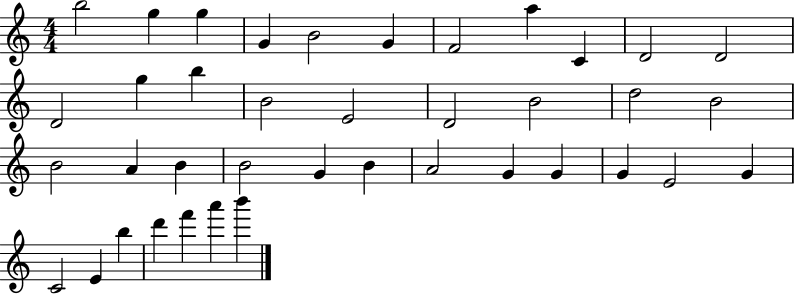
{
  \clef treble
  \numericTimeSignature
  \time 4/4
  \key c \major
  b''2 g''4 g''4 | g'4 b'2 g'4 | f'2 a''4 c'4 | d'2 d'2 | \break d'2 g''4 b''4 | b'2 e'2 | d'2 b'2 | d''2 b'2 | \break b'2 a'4 b'4 | b'2 g'4 b'4 | a'2 g'4 g'4 | g'4 e'2 g'4 | \break c'2 e'4 b''4 | d'''4 f'''4 a'''4 b'''4 | \bar "|."
}